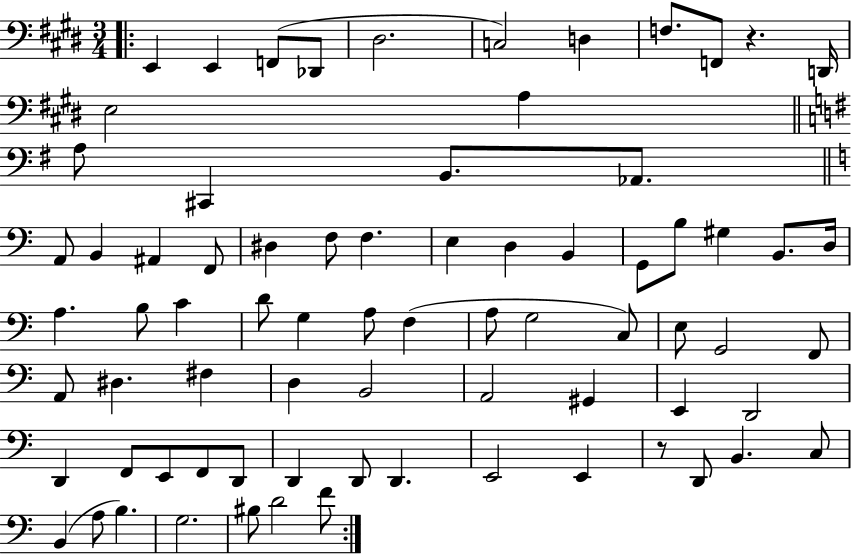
X:1
T:
M:3/4
L:1/8
K:E clef=bass
|: E,,2 E,,2 (=F,, _D,, | D,6 | =C,4) =D,2 | =F,3/2 =F,, z3 =D,,/2 |
E,4 A,2 ||
K:Em clef=bass
A, ^C,,2 B,,3/2 _A,,3/2 ||
K:C clef=bass
A,, B,,2 ^A,,2 F,, | ^D,2 F, F,3 | E,2 D,2 B,,2 | G,, B, ^G,2 B,,3/2 D,/2 |
A,3 B, C2 | D G,2 A, (F,2 | A, G,4 C,) | E, G,,4 F,, |
A,, ^D,3 ^F,2 | D,2 B,,4 | A,,4 ^G,,2 | E,,2 D,,4 |
D,,2 F,, E,, F,, D,, | D,,2 D,, D,,3 | E,,4 E,,2 | z D,, B,,3 C, |
(B,,2 A, B,3) | G,6 | ^B, D4 F :|